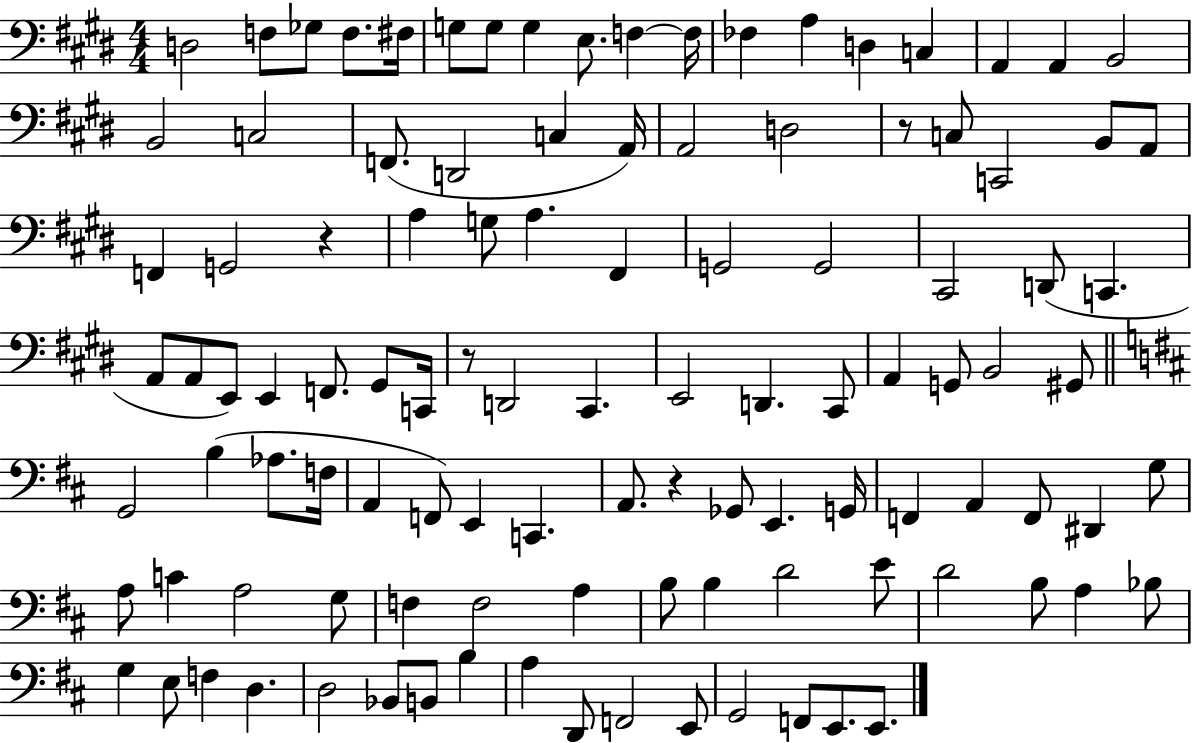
D3/h F3/e Gb3/e F3/e. F#3/s G3/e G3/e G3/q E3/e. F3/q F3/s Fb3/q A3/q D3/q C3/q A2/q A2/q B2/h B2/h C3/h F2/e. D2/h C3/q A2/s A2/h D3/h R/e C3/e C2/h B2/e A2/e F2/q G2/h R/q A3/q G3/e A3/q. F#2/q G2/h G2/h C#2/h D2/e C2/q. A2/e A2/e E2/e E2/q F2/e. G#2/e C2/s R/e D2/h C#2/q. E2/h D2/q. C#2/e A2/q G2/e B2/h G#2/e G2/h B3/q Ab3/e. F3/s A2/q F2/e E2/q C2/q. A2/e. R/q Gb2/e E2/q. G2/s F2/q A2/q F2/e D#2/q G3/e A3/e C4/q A3/h G3/e F3/q F3/h A3/q B3/e B3/q D4/h E4/e D4/h B3/e A3/q Bb3/e G3/q E3/e F3/q D3/q. D3/h Bb2/e B2/e B3/q A3/q D2/e F2/h E2/e G2/h F2/e E2/e. E2/e.